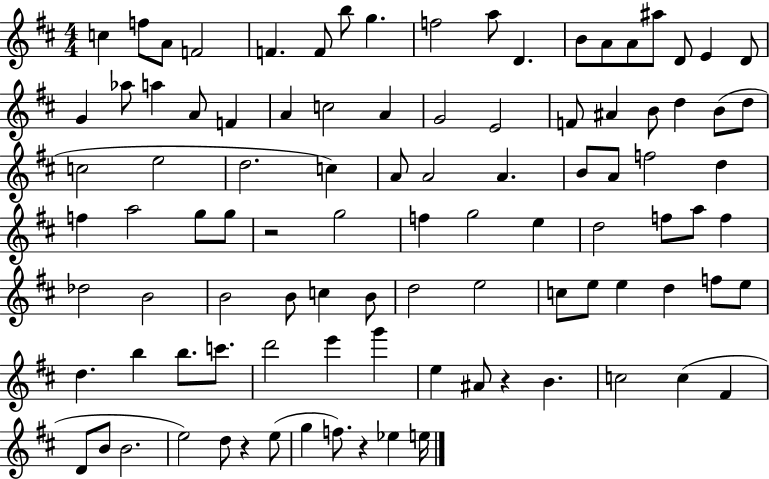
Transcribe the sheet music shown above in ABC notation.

X:1
T:
M:4/4
L:1/8
K:D
=c2 =f A =F4 | =F3 =F b g3 | =f4 a D3 | B A A ^a D E2 D |
G2 _a =a2 =A =F2 | A2 =c4 A2 | G4 E4 | =F ^A2 B d2 (B d |
=c4 e4 | d6 =c2) | A A4 A3 | B A =f4 d2 |
=f2 a4 g g | z4 g4 | =f2 g4 e2 | d4 =f a =f2 |
_d4 B4 | B4 B =c2 B | d4 e4 | =c e e2 d2 =f e |
d3 b2 b3/2 =c'3/2 | d'4 e'2 g'2 | e2 ^A z2 B3 | =c4 (=c2 F2 |
D B B6 | e4) d z2 (e | g2 =f3/2) z2 _e2 =e/2 |]